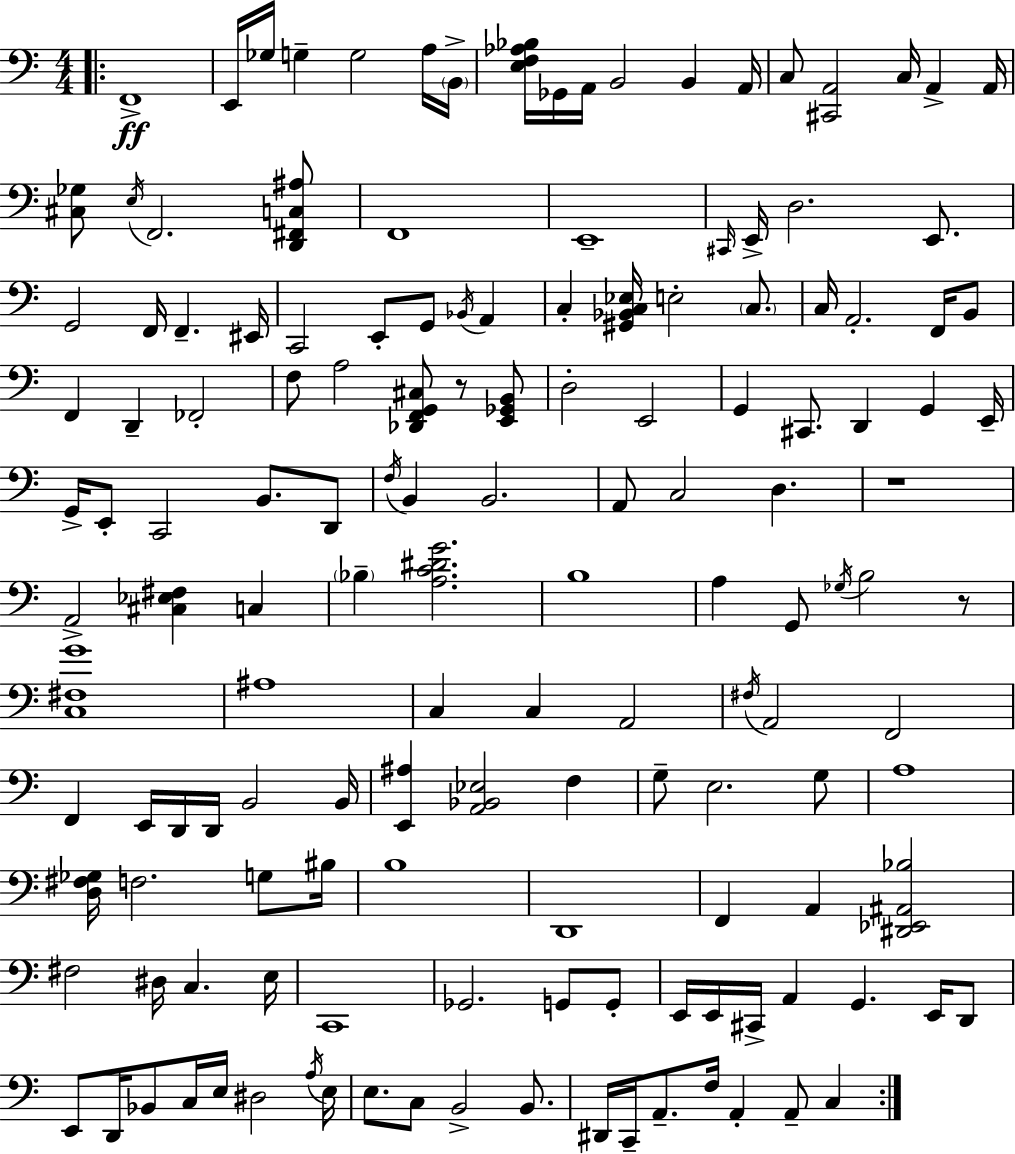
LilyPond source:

{
  \clef bass
  \numericTimeSignature
  \time 4/4
  \key c \major
  \repeat volta 2 { \bar ".|:" f,1->\ff | e,16 ges16 g4-- g2 a16 \parenthesize b,16-> | <e f aes bes>16 ges,16 a,16 b,2 b,4 a,16 | c8 <cis, a,>2 c16 a,4-> a,16 | \break <cis ges>8 \acciaccatura { e16 } f,2. <d, fis, c ais>8 | f,1 | e,1-- | \grace { cis,16 } e,16-> d2. e,8. | \break g,2 f,16 f,4.-- eis,16 | c,2 e,8-. g,8 \acciaccatura { bes,16 } a,4 | c4-. <gis, bes, c ees>16 e2-. \parenthesize c8. | c16 a,2.-. f,16 b,8 | \break f,4 d,4-- fes,2-. | f8 a2 <des, f, g, cis>8 r8 <e, ges, b,>8 | d2-. e,2 | g,4 cis,8. d,4 g,4 e,16-- | \break g,16-> e,8-. c,2 b,8. d,8 | \acciaccatura { f16 } b,4 b,2. | a,8 c2 d4. | r1 | \break a,2-> <cis ees fis>4 c4 | \parenthesize bes4-- <a c' dis' g'>2. | b1 | a4 g,8 \acciaccatura { ges16 } b2 r8 | \break <c fis g'>1 | ais1 | c4 c4 a,2 | \acciaccatura { fis16 } a,2 f,2 | \break f,4 e,16 d,16 d,16 b,2 b,16 | <e, ais>4 <a, bes, ees>2 f4 | g8-- e2. g8 | a1 | \break <d fis ges>16 f2. g8 bis16 | b1 | d,1 | f,4 a,4 <dis, ees, ais, bes>2 | \break fis2 dis16 c4. e16 | c,1 | ges,2. g,8 g,8-. | e,16 e,16 cis,16-> a,4 g,4. e,16 d,8 | \break e,8 d,16 bes,8 c16 e16 dis2 \acciaccatura { a16 } e16 | e8. c8 b,2-> b,8. | dis,16 c,16-- a,8.-- f16 a,4-. a,8-- c4 | }
}